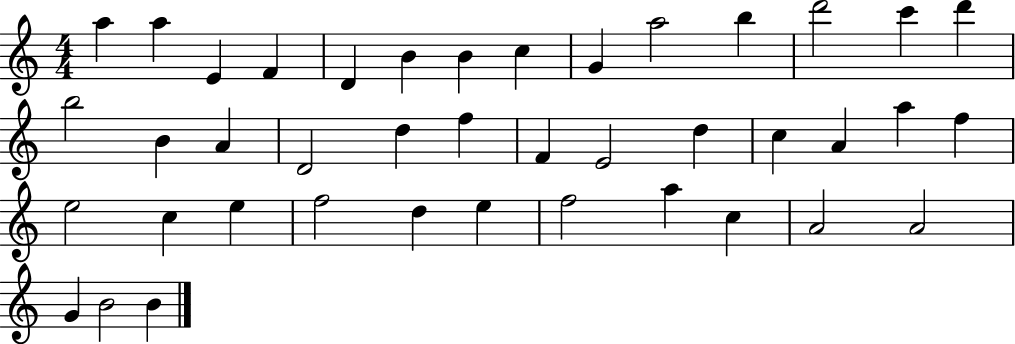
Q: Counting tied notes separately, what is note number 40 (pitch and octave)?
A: B4